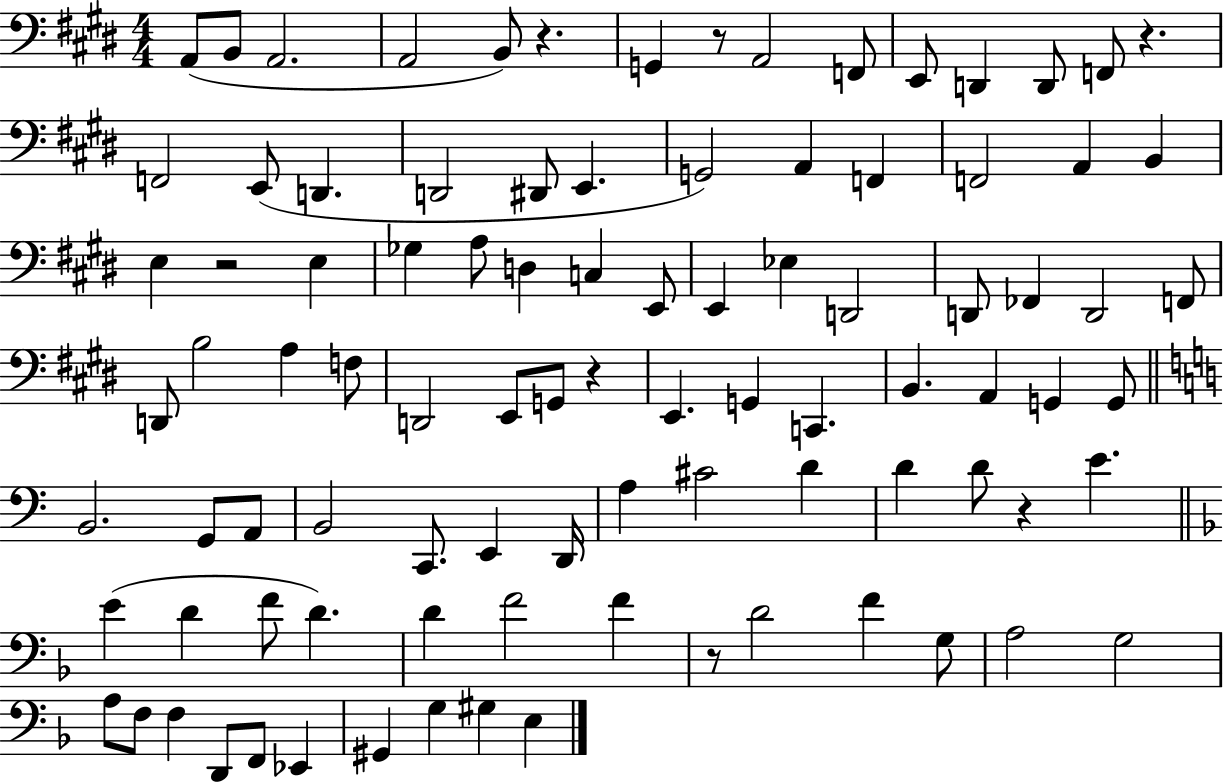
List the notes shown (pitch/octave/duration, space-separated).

A2/e B2/e A2/h. A2/h B2/e R/q. G2/q R/e A2/h F2/e E2/e D2/q D2/e F2/e R/q. F2/h E2/e D2/q. D2/h D#2/e E2/q. G2/h A2/q F2/q F2/h A2/q B2/q E3/q R/h E3/q Gb3/q A3/e D3/q C3/q E2/e E2/q Eb3/q D2/h D2/e Fb2/q D2/h F2/e D2/e B3/h A3/q F3/e D2/h E2/e G2/e R/q E2/q. G2/q C2/q. B2/q. A2/q G2/q G2/e B2/h. G2/e A2/e B2/h C2/e. E2/q D2/s A3/q C#4/h D4/q D4/q D4/e R/q E4/q. E4/q D4/q F4/e D4/q. D4/q F4/h F4/q R/e D4/h F4/q G3/e A3/h G3/h A3/e F3/e F3/q D2/e F2/e Eb2/q G#2/q G3/q G#3/q E3/q